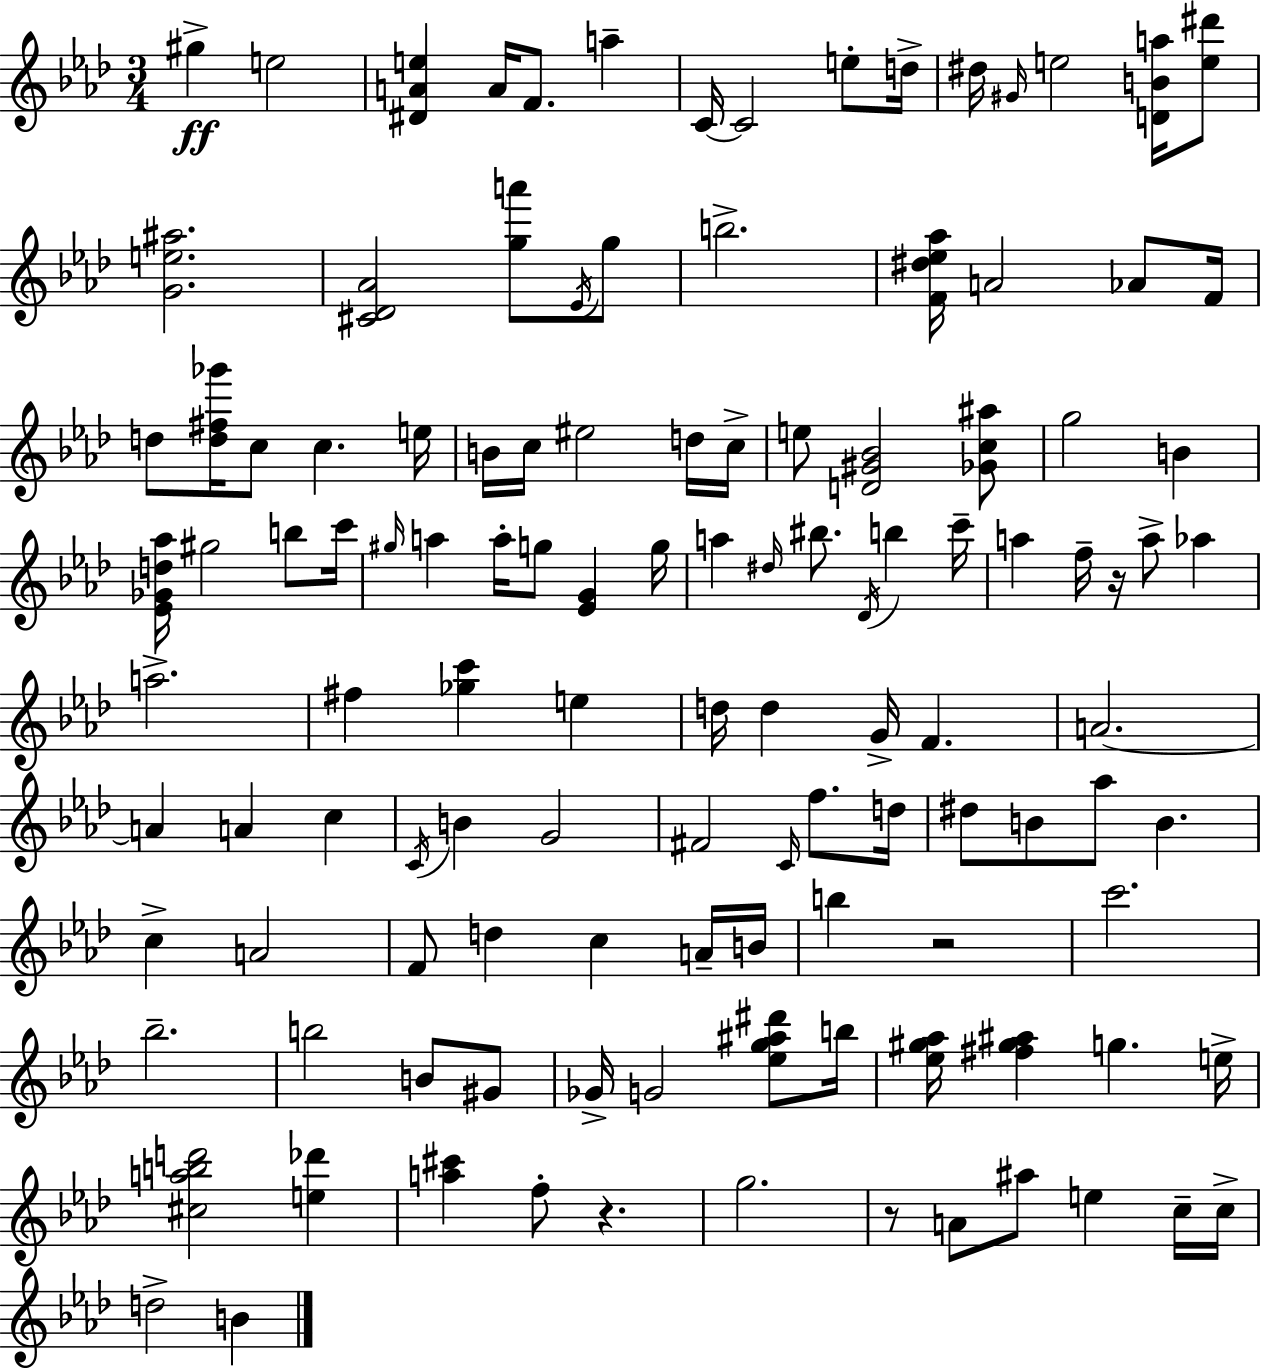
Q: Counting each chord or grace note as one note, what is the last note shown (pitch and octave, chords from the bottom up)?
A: B4